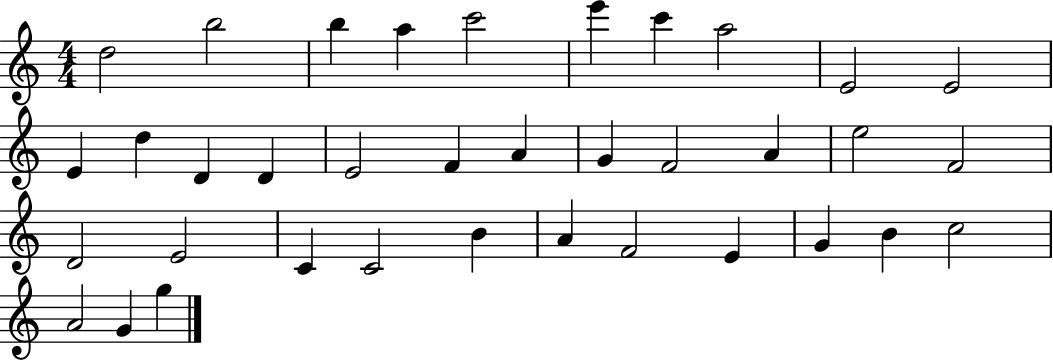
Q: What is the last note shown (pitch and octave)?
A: G5